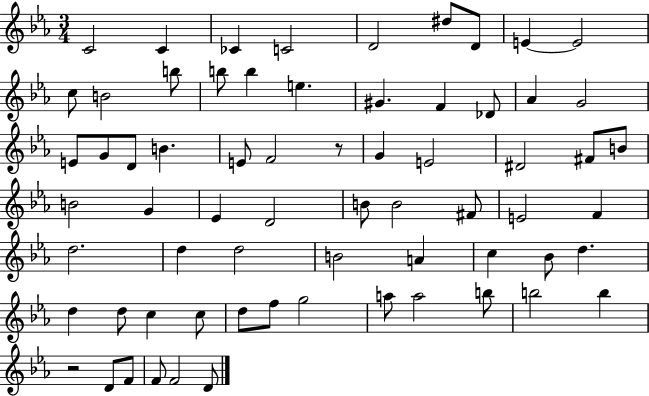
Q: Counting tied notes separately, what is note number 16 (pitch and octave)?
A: G#4